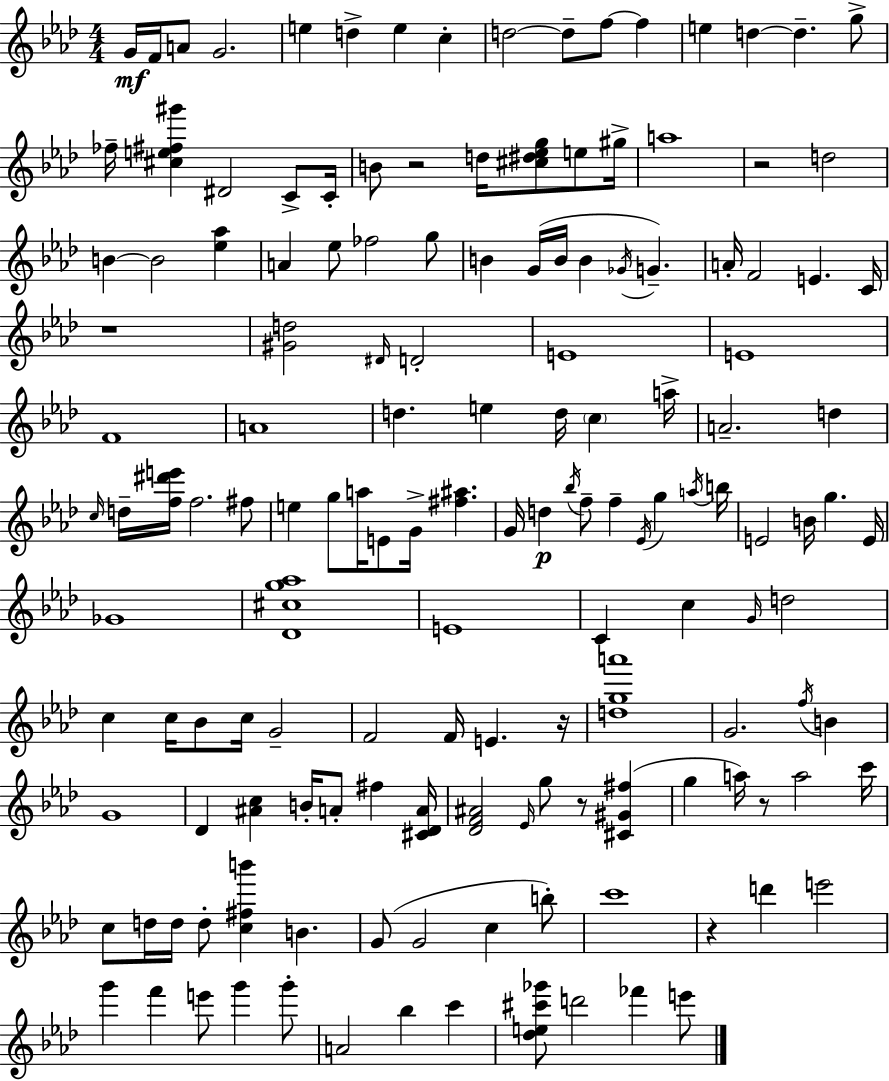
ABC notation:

X:1
T:
M:4/4
L:1/8
K:Fm
!mf!G/2 F/2 =A G6 | =e2 !accent!=d2 =e2 .c2 | =d4- !tenuto!=d f- f2 | =e2 =d2- !tenuto!=d3 !accent!g |
!tenuto!_f/2 [^c=e^f^g']2 ^D4 !accent!=C .=C/2 | =B z4 =d/2 [^c^deg] =e !accent!^g/2 | =a8 | z4 =d4 |
=B2- =B4 [ea]2 | =A2 e _f4 g | =B2 (G/2 =B/2 =B2 {/_G/2} !tenuto!=G3) | .=A/2 F4 =E3 C/2 |
z8 | [^G=d]4 {^D/2} .=D4 | =E8 | =E8 |
F8 | =A8 | =d3 =e2 =d/2 c2 !accent!=a/2 | !tenuto!=A6 =d2 |
{c/2} !tenuto!=d/2 [f^d'=e']/2 f6 ^f | =e2 g =a/2 =E !accent!G/2 [^f^a]3 | G/2 !p!=d2 {/b/2} !tenuto!f !tenuto!f2 {/E/2} g2 {/=a/2} =b/2 | =E4 =B/2 g3 =E/2 |
_G8 | [D^cga]8 | =E8 | C2 c2 {G/2} =d4 |
c2 c/2 B c/2 !tenuto!G4 | F4 F/2 =E3 z/2 | [=dg=a']8 | G6 {/f/2} =B2 |
G8 | D2 [^Ac]2 .=B/2 .=A ^f2 [^CD=A]/2 | [DF^A]4 {E/2} g z ([^C^G^f]2 | g2 =a/2) z =a4 c'/2 |
c =d/2 =d/2 .=d [c^f=b']2 =B3 | (G G4 c2 .=b) | c'8 | z2 =d'2 =e'4 |
g'2 f'2 =e' g'2 .g' | =A4 b2 c'2 | [d=e^c'_g'] =d'4 _f'2 =e' |]